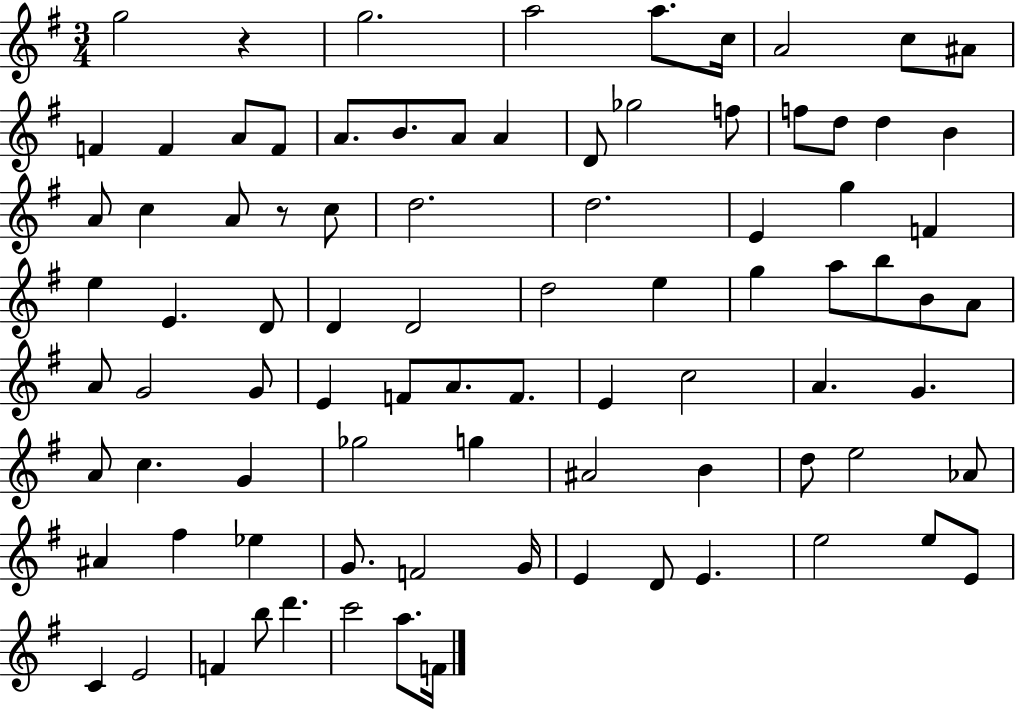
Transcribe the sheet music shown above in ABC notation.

X:1
T:
M:3/4
L:1/8
K:G
g4 z2 | g6 | a4 a3/2 c/2 | A4 c ^A |
=F2 =F2 A =F | A3/2 B3/2 A A2 | D _g4 =f | =f d d2 B2 |
A c2 A z c | d6 | d6 | E2 g2 =F2 |
e2 E3 D | D2 D4 | d4 e2 | g2 a b B A |
A G4 G | E2 =F A3/2 =F3/2 | E2 c4 | A3 G3 |
A c3 G2 | _g4 =g2 | ^A4 B2 | d e4 _A |
^A2 f2 _e2 | G3/2 =F4 G/2 | E2 D E3 | e4 e E |
C2 E4 | =F2 b d'3 | c'4 a3/2 =F/2 |]